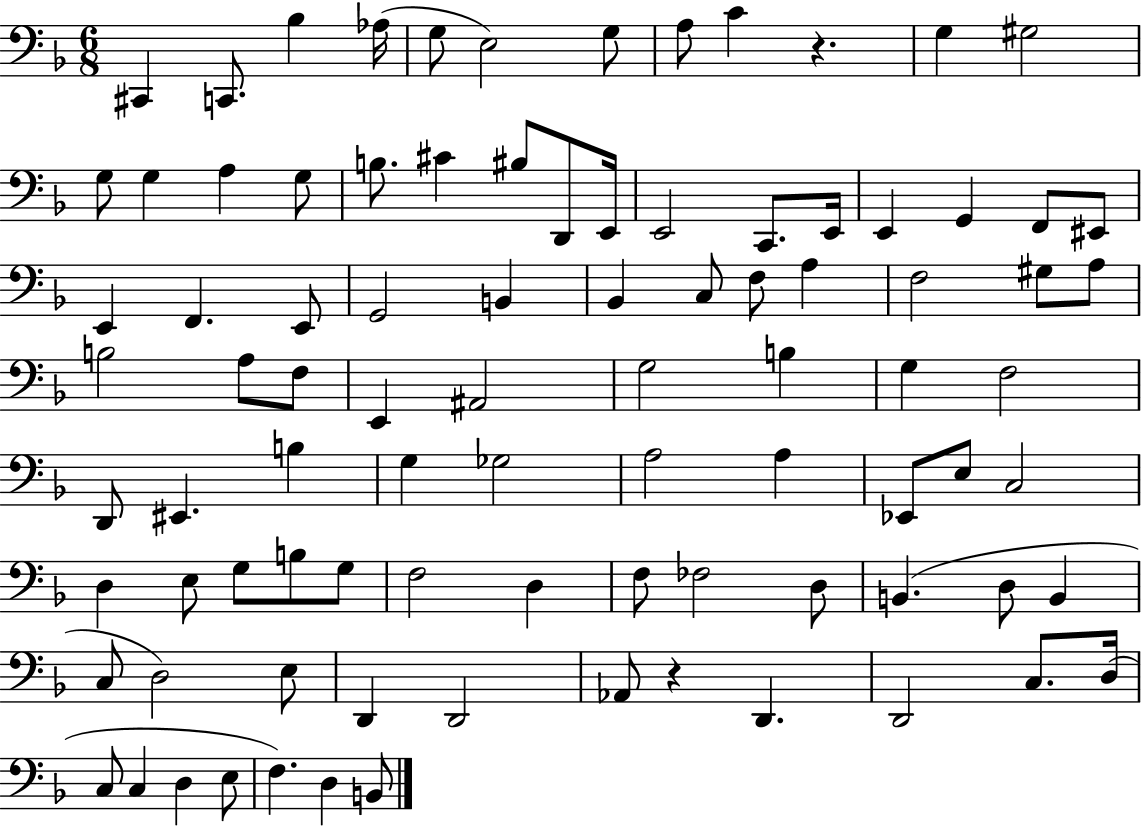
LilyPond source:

{
  \clef bass
  \numericTimeSignature
  \time 6/8
  \key f \major
  cis,4 c,8. bes4 aes16( | g8 e2) g8 | a8 c'4 r4. | g4 gis2 | \break g8 g4 a4 g8 | b8. cis'4 bis8 d,8 e,16 | e,2 c,8. e,16 | e,4 g,4 f,8 eis,8 | \break e,4 f,4. e,8 | g,2 b,4 | bes,4 c8 f8 a4 | f2 gis8 a8 | \break b2 a8 f8 | e,4 ais,2 | g2 b4 | g4 f2 | \break d,8 eis,4. b4 | g4 ges2 | a2 a4 | ees,8 e8 c2 | \break d4 e8 g8 b8 g8 | f2 d4 | f8 fes2 d8 | b,4.( d8 b,4 | \break c8 d2) e8 | d,4 d,2 | aes,8 r4 d,4. | d,2 c8. d16( | \break c8 c4 d4 e8 | f4.) d4 b,8 | \bar "|."
}